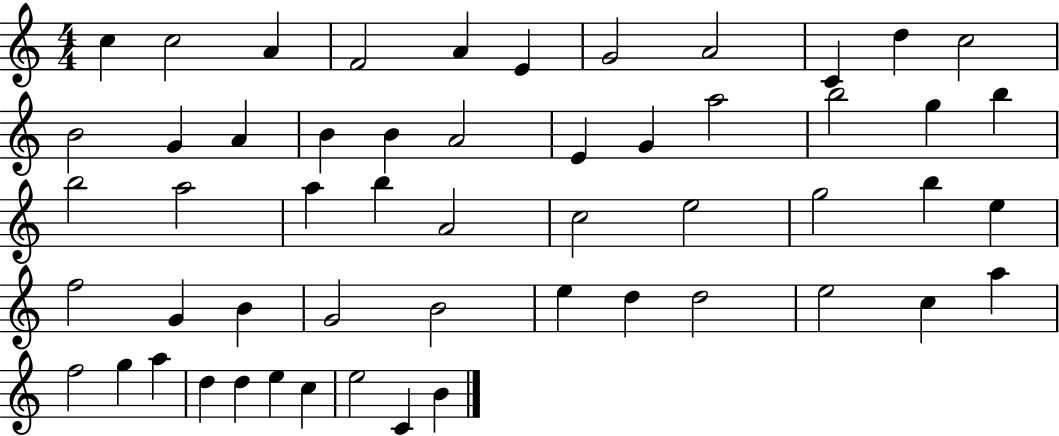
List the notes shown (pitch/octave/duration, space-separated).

C5/q C5/h A4/q F4/h A4/q E4/q G4/h A4/h C4/q D5/q C5/h B4/h G4/q A4/q B4/q B4/q A4/h E4/q G4/q A5/h B5/h G5/q B5/q B5/h A5/h A5/q B5/q A4/h C5/h E5/h G5/h B5/q E5/q F5/h G4/q B4/q G4/h B4/h E5/q D5/q D5/h E5/h C5/q A5/q F5/h G5/q A5/q D5/q D5/q E5/q C5/q E5/h C4/q B4/q